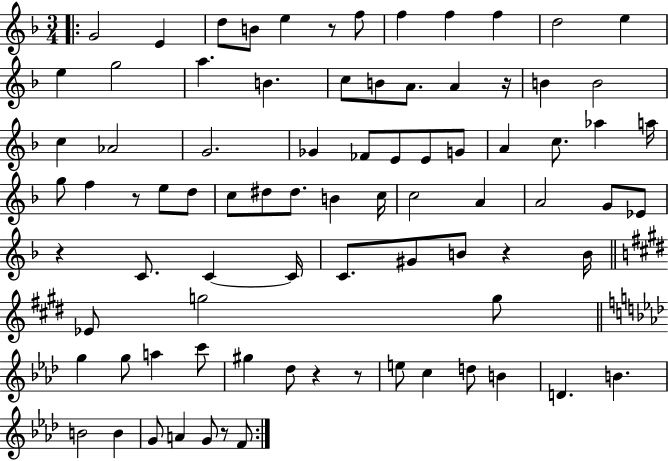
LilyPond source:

{
  \clef treble
  \numericTimeSignature
  \time 3/4
  \key f \major
  \repeat volta 2 { \bar ".|:" g'2 e'4 | d''8 b'8 e''4 r8 f''8 | f''4 f''4 f''4 | d''2 e''4 | \break e''4 g''2 | a''4. b'4. | c''8 b'8 a'8. a'4 r16 | b'4 b'2 | \break c''4 aes'2 | g'2. | ges'4 fes'8 e'8 e'8 g'8 | a'4 c''8. aes''4 a''16 | \break g''8 f''4 r8 e''8 d''8 | c''8 dis''8 dis''8. b'4 c''16 | c''2 a'4 | a'2 g'8 ees'8 | \break r4 c'8. c'4~ c'16 | c'8. gis'8 b'8 r4 b'16 | \bar "||" \break \key e \major ees'8 g''2 g''8 | \bar "||" \break \key aes \major g''4 g''8 a''4 c'''8 | gis''4 des''8 r4 r8 | e''8 c''4 d''8 b'4 | d'4. b'4. | \break b'2 b'4 | g'8 a'4 g'8 r8 f'8 | }
}